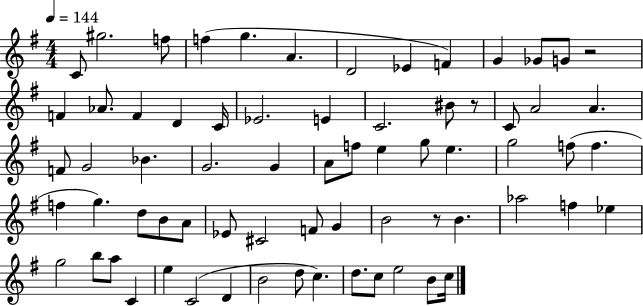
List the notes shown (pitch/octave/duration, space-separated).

C4/e G#5/h. F5/e F5/q G5/q. A4/q. D4/h Eb4/q F4/q G4/q Gb4/e G4/e R/h F4/q Ab4/e. F4/q D4/q C4/s Eb4/h. E4/q C4/h. B#4/e R/e C4/e A4/h A4/q. F4/e G4/h Bb4/q. G4/h. G4/q A4/e F5/e E5/q G5/e E5/q. G5/h F5/e F5/q. F5/q G5/q. D5/e B4/e A4/e Eb4/e C#4/h F4/e G4/q B4/h R/e B4/q. Ab5/h F5/q Eb5/q G5/h B5/e A5/e C4/q E5/q C4/h D4/q B4/h D5/e C5/q. D5/e. C5/e E5/h B4/e C5/s